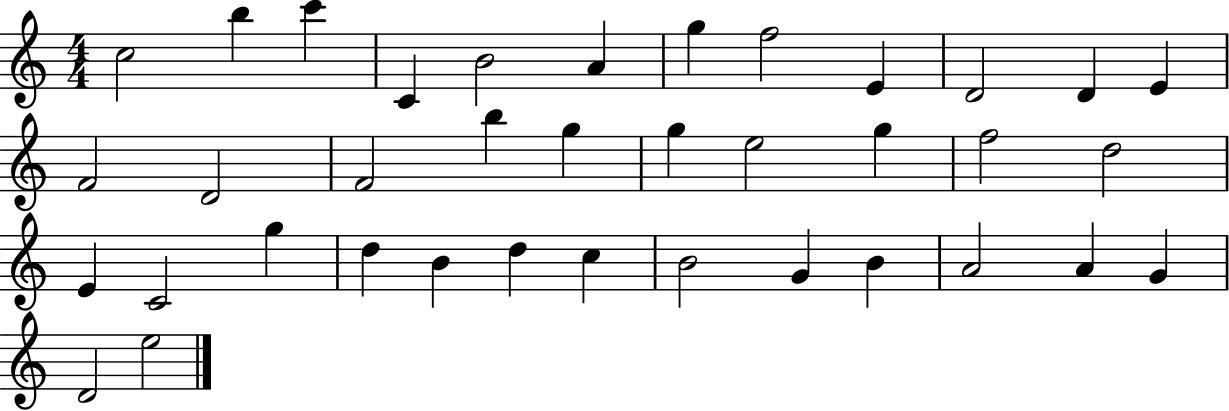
C5/h B5/q C6/q C4/q B4/h A4/q G5/q F5/h E4/q D4/h D4/q E4/q F4/h D4/h F4/h B5/q G5/q G5/q E5/h G5/q F5/h D5/h E4/q C4/h G5/q D5/q B4/q D5/q C5/q B4/h G4/q B4/q A4/h A4/q G4/q D4/h E5/h